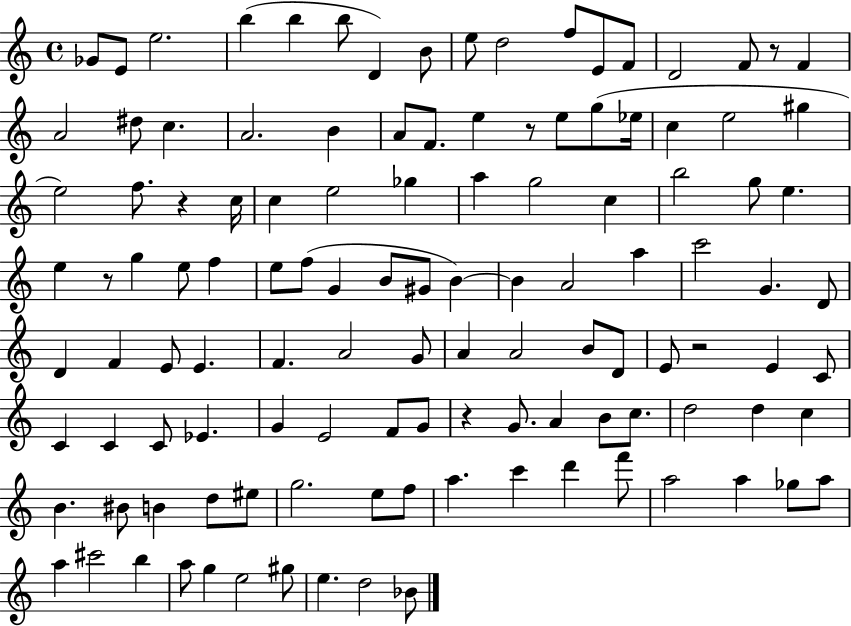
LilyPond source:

{
  \clef treble
  \time 4/4
  \defaultTimeSignature
  \key c \major
  ges'8 e'8 e''2. | b''4( b''4 b''8 d'4) b'8 | e''8 d''2 f''8 e'8 f'8 | d'2 f'8 r8 f'4 | \break a'2 dis''8 c''4. | a'2. b'4 | a'8 f'8. e''4 r8 e''8 g''8( ees''16 | c''4 e''2 gis''4 | \break e''2) f''8. r4 c''16 | c''4 e''2 ges''4 | a''4 g''2 c''4 | b''2 g''8 e''4. | \break e''4 r8 g''4 e''8 f''4 | e''8 f''8( g'4 b'8 gis'8 b'4~) | b'4 a'2 a''4 | c'''2 g'4. d'8 | \break d'4 f'4 e'8 e'4. | f'4. a'2 g'8 | a'4 a'2 b'8 d'8 | e'8 r2 e'4 c'8 | \break c'4 c'4 c'8 ees'4. | g'4 e'2 f'8 g'8 | r4 g'8. a'4 b'8 c''8. | d''2 d''4 c''4 | \break b'4. bis'8 b'4 d''8 eis''8 | g''2. e''8 f''8 | a''4. c'''4 d'''4 f'''8 | a''2 a''4 ges''8 a''8 | \break a''4 cis'''2 b''4 | a''8 g''4 e''2 gis''8 | e''4. d''2 bes'8 | \bar "|."
}